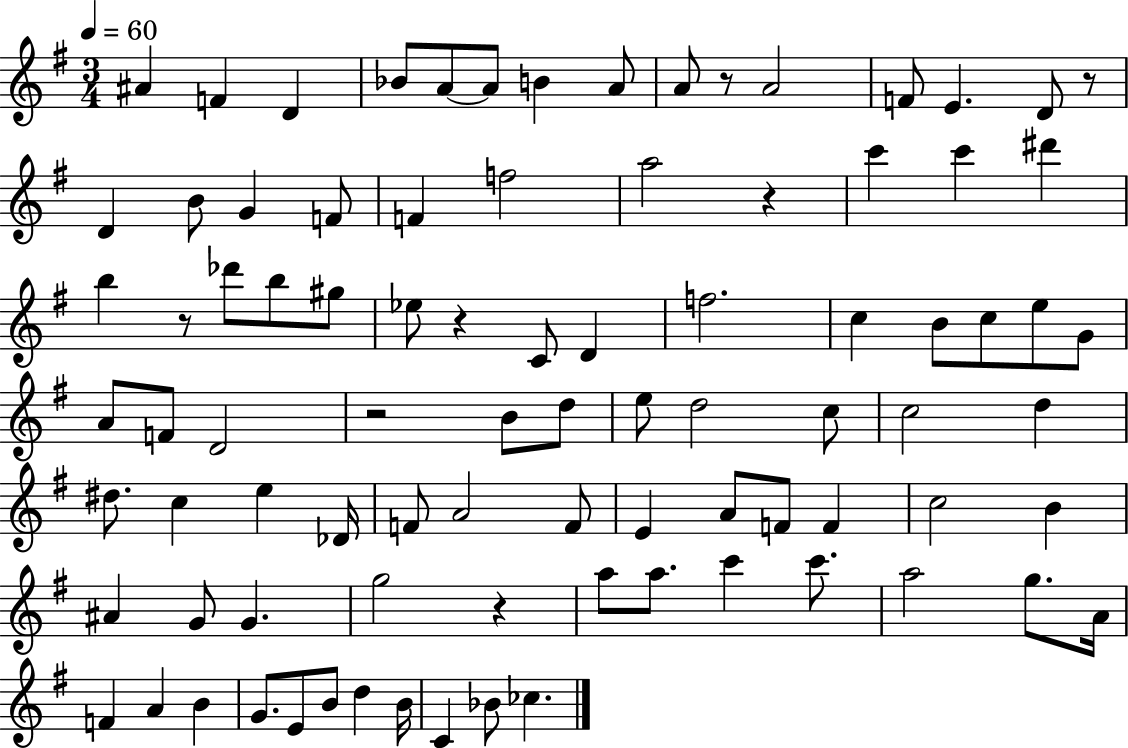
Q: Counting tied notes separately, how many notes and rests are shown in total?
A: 88